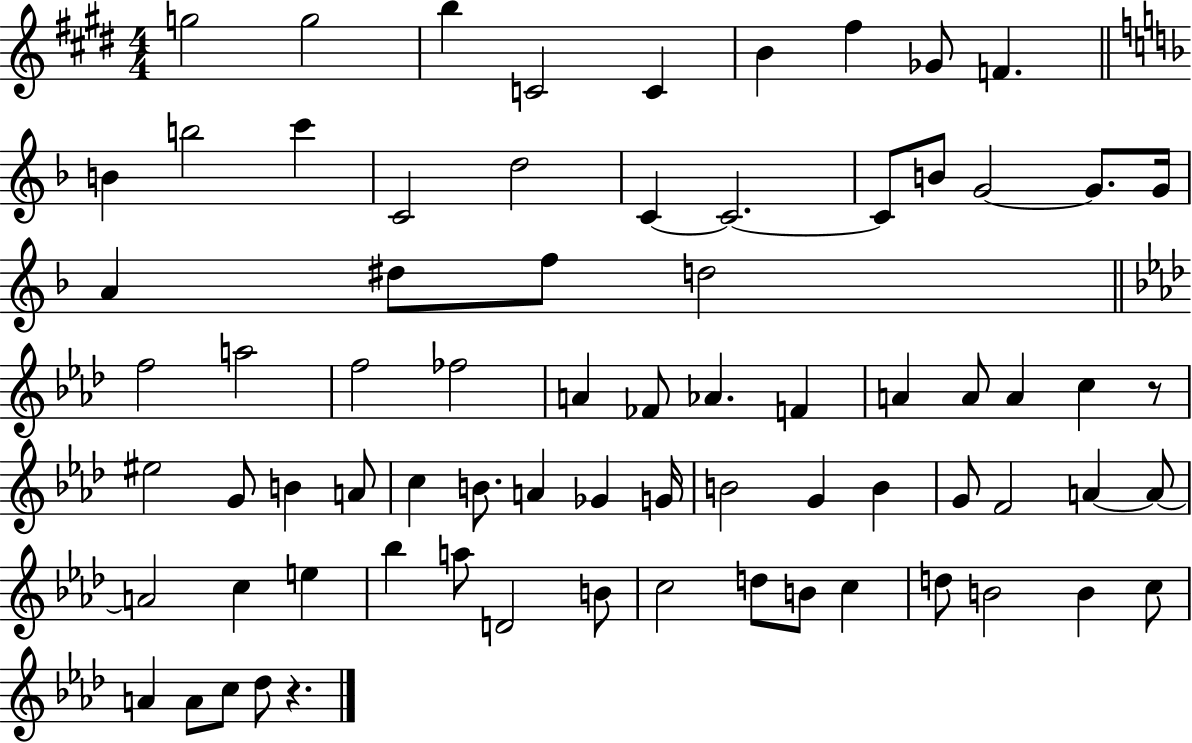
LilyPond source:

{
  \clef treble
  \numericTimeSignature
  \time 4/4
  \key e \major
  g''2 g''2 | b''4 c'2 c'4 | b'4 fis''4 ges'8 f'4. | \bar "||" \break \key d \minor b'4 b''2 c'''4 | c'2 d''2 | c'4~ c'2.~ | c'8 b'8 g'2~ g'8. g'16 | \break a'4 dis''8 f''8 d''2 | \bar "||" \break \key aes \major f''2 a''2 | f''2 fes''2 | a'4 fes'8 aes'4. f'4 | a'4 a'8 a'4 c''4 r8 | \break eis''2 g'8 b'4 a'8 | c''4 b'8. a'4 ges'4 g'16 | b'2 g'4 b'4 | g'8 f'2 a'4~ a'8~ | \break a'2 c''4 e''4 | bes''4 a''8 d'2 b'8 | c''2 d''8 b'8 c''4 | d''8 b'2 b'4 c''8 | \break a'4 a'8 c''8 des''8 r4. | \bar "|."
}